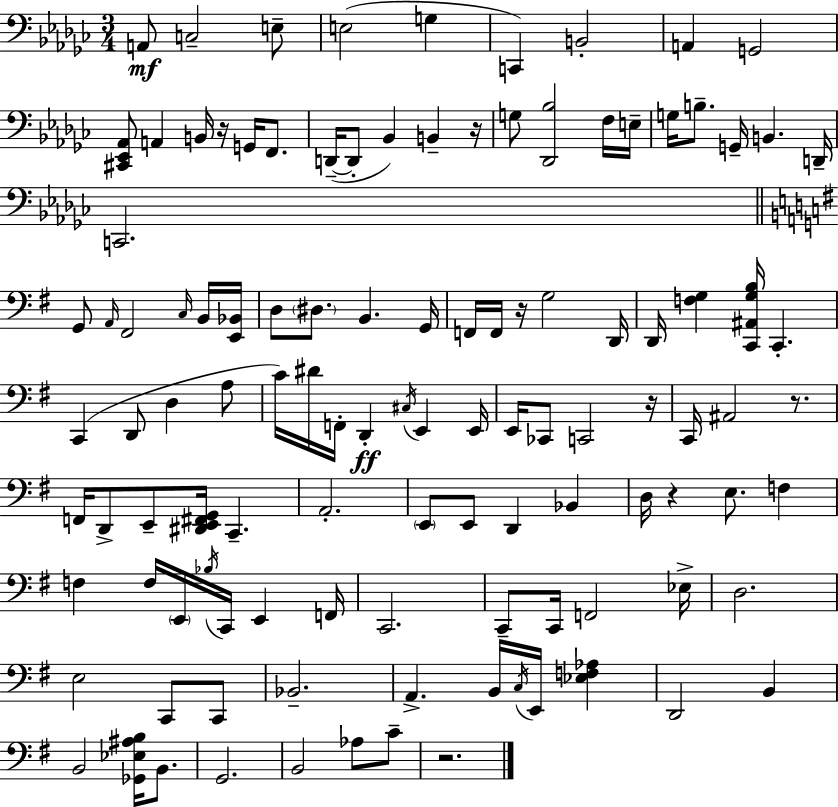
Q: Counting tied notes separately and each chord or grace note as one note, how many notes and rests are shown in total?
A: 113